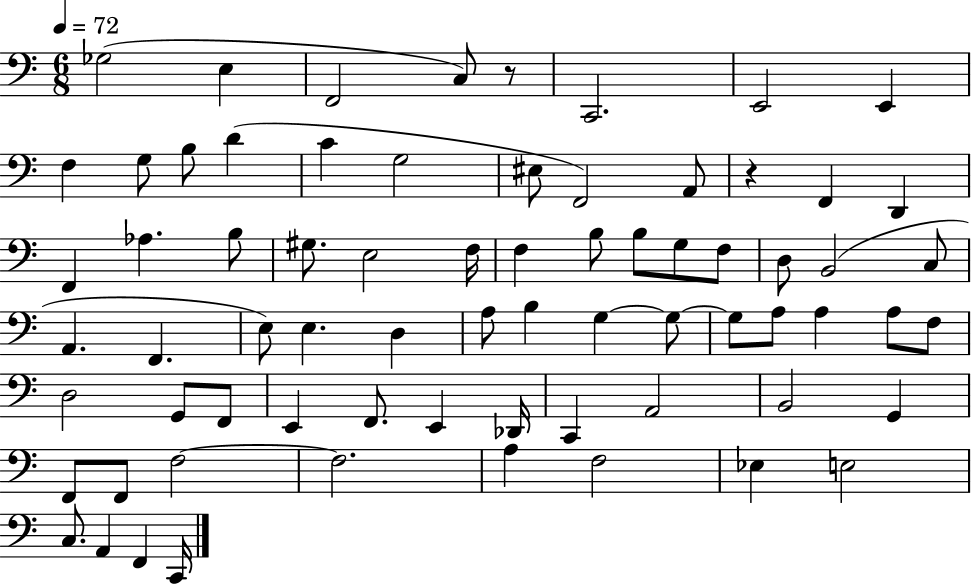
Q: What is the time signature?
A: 6/8